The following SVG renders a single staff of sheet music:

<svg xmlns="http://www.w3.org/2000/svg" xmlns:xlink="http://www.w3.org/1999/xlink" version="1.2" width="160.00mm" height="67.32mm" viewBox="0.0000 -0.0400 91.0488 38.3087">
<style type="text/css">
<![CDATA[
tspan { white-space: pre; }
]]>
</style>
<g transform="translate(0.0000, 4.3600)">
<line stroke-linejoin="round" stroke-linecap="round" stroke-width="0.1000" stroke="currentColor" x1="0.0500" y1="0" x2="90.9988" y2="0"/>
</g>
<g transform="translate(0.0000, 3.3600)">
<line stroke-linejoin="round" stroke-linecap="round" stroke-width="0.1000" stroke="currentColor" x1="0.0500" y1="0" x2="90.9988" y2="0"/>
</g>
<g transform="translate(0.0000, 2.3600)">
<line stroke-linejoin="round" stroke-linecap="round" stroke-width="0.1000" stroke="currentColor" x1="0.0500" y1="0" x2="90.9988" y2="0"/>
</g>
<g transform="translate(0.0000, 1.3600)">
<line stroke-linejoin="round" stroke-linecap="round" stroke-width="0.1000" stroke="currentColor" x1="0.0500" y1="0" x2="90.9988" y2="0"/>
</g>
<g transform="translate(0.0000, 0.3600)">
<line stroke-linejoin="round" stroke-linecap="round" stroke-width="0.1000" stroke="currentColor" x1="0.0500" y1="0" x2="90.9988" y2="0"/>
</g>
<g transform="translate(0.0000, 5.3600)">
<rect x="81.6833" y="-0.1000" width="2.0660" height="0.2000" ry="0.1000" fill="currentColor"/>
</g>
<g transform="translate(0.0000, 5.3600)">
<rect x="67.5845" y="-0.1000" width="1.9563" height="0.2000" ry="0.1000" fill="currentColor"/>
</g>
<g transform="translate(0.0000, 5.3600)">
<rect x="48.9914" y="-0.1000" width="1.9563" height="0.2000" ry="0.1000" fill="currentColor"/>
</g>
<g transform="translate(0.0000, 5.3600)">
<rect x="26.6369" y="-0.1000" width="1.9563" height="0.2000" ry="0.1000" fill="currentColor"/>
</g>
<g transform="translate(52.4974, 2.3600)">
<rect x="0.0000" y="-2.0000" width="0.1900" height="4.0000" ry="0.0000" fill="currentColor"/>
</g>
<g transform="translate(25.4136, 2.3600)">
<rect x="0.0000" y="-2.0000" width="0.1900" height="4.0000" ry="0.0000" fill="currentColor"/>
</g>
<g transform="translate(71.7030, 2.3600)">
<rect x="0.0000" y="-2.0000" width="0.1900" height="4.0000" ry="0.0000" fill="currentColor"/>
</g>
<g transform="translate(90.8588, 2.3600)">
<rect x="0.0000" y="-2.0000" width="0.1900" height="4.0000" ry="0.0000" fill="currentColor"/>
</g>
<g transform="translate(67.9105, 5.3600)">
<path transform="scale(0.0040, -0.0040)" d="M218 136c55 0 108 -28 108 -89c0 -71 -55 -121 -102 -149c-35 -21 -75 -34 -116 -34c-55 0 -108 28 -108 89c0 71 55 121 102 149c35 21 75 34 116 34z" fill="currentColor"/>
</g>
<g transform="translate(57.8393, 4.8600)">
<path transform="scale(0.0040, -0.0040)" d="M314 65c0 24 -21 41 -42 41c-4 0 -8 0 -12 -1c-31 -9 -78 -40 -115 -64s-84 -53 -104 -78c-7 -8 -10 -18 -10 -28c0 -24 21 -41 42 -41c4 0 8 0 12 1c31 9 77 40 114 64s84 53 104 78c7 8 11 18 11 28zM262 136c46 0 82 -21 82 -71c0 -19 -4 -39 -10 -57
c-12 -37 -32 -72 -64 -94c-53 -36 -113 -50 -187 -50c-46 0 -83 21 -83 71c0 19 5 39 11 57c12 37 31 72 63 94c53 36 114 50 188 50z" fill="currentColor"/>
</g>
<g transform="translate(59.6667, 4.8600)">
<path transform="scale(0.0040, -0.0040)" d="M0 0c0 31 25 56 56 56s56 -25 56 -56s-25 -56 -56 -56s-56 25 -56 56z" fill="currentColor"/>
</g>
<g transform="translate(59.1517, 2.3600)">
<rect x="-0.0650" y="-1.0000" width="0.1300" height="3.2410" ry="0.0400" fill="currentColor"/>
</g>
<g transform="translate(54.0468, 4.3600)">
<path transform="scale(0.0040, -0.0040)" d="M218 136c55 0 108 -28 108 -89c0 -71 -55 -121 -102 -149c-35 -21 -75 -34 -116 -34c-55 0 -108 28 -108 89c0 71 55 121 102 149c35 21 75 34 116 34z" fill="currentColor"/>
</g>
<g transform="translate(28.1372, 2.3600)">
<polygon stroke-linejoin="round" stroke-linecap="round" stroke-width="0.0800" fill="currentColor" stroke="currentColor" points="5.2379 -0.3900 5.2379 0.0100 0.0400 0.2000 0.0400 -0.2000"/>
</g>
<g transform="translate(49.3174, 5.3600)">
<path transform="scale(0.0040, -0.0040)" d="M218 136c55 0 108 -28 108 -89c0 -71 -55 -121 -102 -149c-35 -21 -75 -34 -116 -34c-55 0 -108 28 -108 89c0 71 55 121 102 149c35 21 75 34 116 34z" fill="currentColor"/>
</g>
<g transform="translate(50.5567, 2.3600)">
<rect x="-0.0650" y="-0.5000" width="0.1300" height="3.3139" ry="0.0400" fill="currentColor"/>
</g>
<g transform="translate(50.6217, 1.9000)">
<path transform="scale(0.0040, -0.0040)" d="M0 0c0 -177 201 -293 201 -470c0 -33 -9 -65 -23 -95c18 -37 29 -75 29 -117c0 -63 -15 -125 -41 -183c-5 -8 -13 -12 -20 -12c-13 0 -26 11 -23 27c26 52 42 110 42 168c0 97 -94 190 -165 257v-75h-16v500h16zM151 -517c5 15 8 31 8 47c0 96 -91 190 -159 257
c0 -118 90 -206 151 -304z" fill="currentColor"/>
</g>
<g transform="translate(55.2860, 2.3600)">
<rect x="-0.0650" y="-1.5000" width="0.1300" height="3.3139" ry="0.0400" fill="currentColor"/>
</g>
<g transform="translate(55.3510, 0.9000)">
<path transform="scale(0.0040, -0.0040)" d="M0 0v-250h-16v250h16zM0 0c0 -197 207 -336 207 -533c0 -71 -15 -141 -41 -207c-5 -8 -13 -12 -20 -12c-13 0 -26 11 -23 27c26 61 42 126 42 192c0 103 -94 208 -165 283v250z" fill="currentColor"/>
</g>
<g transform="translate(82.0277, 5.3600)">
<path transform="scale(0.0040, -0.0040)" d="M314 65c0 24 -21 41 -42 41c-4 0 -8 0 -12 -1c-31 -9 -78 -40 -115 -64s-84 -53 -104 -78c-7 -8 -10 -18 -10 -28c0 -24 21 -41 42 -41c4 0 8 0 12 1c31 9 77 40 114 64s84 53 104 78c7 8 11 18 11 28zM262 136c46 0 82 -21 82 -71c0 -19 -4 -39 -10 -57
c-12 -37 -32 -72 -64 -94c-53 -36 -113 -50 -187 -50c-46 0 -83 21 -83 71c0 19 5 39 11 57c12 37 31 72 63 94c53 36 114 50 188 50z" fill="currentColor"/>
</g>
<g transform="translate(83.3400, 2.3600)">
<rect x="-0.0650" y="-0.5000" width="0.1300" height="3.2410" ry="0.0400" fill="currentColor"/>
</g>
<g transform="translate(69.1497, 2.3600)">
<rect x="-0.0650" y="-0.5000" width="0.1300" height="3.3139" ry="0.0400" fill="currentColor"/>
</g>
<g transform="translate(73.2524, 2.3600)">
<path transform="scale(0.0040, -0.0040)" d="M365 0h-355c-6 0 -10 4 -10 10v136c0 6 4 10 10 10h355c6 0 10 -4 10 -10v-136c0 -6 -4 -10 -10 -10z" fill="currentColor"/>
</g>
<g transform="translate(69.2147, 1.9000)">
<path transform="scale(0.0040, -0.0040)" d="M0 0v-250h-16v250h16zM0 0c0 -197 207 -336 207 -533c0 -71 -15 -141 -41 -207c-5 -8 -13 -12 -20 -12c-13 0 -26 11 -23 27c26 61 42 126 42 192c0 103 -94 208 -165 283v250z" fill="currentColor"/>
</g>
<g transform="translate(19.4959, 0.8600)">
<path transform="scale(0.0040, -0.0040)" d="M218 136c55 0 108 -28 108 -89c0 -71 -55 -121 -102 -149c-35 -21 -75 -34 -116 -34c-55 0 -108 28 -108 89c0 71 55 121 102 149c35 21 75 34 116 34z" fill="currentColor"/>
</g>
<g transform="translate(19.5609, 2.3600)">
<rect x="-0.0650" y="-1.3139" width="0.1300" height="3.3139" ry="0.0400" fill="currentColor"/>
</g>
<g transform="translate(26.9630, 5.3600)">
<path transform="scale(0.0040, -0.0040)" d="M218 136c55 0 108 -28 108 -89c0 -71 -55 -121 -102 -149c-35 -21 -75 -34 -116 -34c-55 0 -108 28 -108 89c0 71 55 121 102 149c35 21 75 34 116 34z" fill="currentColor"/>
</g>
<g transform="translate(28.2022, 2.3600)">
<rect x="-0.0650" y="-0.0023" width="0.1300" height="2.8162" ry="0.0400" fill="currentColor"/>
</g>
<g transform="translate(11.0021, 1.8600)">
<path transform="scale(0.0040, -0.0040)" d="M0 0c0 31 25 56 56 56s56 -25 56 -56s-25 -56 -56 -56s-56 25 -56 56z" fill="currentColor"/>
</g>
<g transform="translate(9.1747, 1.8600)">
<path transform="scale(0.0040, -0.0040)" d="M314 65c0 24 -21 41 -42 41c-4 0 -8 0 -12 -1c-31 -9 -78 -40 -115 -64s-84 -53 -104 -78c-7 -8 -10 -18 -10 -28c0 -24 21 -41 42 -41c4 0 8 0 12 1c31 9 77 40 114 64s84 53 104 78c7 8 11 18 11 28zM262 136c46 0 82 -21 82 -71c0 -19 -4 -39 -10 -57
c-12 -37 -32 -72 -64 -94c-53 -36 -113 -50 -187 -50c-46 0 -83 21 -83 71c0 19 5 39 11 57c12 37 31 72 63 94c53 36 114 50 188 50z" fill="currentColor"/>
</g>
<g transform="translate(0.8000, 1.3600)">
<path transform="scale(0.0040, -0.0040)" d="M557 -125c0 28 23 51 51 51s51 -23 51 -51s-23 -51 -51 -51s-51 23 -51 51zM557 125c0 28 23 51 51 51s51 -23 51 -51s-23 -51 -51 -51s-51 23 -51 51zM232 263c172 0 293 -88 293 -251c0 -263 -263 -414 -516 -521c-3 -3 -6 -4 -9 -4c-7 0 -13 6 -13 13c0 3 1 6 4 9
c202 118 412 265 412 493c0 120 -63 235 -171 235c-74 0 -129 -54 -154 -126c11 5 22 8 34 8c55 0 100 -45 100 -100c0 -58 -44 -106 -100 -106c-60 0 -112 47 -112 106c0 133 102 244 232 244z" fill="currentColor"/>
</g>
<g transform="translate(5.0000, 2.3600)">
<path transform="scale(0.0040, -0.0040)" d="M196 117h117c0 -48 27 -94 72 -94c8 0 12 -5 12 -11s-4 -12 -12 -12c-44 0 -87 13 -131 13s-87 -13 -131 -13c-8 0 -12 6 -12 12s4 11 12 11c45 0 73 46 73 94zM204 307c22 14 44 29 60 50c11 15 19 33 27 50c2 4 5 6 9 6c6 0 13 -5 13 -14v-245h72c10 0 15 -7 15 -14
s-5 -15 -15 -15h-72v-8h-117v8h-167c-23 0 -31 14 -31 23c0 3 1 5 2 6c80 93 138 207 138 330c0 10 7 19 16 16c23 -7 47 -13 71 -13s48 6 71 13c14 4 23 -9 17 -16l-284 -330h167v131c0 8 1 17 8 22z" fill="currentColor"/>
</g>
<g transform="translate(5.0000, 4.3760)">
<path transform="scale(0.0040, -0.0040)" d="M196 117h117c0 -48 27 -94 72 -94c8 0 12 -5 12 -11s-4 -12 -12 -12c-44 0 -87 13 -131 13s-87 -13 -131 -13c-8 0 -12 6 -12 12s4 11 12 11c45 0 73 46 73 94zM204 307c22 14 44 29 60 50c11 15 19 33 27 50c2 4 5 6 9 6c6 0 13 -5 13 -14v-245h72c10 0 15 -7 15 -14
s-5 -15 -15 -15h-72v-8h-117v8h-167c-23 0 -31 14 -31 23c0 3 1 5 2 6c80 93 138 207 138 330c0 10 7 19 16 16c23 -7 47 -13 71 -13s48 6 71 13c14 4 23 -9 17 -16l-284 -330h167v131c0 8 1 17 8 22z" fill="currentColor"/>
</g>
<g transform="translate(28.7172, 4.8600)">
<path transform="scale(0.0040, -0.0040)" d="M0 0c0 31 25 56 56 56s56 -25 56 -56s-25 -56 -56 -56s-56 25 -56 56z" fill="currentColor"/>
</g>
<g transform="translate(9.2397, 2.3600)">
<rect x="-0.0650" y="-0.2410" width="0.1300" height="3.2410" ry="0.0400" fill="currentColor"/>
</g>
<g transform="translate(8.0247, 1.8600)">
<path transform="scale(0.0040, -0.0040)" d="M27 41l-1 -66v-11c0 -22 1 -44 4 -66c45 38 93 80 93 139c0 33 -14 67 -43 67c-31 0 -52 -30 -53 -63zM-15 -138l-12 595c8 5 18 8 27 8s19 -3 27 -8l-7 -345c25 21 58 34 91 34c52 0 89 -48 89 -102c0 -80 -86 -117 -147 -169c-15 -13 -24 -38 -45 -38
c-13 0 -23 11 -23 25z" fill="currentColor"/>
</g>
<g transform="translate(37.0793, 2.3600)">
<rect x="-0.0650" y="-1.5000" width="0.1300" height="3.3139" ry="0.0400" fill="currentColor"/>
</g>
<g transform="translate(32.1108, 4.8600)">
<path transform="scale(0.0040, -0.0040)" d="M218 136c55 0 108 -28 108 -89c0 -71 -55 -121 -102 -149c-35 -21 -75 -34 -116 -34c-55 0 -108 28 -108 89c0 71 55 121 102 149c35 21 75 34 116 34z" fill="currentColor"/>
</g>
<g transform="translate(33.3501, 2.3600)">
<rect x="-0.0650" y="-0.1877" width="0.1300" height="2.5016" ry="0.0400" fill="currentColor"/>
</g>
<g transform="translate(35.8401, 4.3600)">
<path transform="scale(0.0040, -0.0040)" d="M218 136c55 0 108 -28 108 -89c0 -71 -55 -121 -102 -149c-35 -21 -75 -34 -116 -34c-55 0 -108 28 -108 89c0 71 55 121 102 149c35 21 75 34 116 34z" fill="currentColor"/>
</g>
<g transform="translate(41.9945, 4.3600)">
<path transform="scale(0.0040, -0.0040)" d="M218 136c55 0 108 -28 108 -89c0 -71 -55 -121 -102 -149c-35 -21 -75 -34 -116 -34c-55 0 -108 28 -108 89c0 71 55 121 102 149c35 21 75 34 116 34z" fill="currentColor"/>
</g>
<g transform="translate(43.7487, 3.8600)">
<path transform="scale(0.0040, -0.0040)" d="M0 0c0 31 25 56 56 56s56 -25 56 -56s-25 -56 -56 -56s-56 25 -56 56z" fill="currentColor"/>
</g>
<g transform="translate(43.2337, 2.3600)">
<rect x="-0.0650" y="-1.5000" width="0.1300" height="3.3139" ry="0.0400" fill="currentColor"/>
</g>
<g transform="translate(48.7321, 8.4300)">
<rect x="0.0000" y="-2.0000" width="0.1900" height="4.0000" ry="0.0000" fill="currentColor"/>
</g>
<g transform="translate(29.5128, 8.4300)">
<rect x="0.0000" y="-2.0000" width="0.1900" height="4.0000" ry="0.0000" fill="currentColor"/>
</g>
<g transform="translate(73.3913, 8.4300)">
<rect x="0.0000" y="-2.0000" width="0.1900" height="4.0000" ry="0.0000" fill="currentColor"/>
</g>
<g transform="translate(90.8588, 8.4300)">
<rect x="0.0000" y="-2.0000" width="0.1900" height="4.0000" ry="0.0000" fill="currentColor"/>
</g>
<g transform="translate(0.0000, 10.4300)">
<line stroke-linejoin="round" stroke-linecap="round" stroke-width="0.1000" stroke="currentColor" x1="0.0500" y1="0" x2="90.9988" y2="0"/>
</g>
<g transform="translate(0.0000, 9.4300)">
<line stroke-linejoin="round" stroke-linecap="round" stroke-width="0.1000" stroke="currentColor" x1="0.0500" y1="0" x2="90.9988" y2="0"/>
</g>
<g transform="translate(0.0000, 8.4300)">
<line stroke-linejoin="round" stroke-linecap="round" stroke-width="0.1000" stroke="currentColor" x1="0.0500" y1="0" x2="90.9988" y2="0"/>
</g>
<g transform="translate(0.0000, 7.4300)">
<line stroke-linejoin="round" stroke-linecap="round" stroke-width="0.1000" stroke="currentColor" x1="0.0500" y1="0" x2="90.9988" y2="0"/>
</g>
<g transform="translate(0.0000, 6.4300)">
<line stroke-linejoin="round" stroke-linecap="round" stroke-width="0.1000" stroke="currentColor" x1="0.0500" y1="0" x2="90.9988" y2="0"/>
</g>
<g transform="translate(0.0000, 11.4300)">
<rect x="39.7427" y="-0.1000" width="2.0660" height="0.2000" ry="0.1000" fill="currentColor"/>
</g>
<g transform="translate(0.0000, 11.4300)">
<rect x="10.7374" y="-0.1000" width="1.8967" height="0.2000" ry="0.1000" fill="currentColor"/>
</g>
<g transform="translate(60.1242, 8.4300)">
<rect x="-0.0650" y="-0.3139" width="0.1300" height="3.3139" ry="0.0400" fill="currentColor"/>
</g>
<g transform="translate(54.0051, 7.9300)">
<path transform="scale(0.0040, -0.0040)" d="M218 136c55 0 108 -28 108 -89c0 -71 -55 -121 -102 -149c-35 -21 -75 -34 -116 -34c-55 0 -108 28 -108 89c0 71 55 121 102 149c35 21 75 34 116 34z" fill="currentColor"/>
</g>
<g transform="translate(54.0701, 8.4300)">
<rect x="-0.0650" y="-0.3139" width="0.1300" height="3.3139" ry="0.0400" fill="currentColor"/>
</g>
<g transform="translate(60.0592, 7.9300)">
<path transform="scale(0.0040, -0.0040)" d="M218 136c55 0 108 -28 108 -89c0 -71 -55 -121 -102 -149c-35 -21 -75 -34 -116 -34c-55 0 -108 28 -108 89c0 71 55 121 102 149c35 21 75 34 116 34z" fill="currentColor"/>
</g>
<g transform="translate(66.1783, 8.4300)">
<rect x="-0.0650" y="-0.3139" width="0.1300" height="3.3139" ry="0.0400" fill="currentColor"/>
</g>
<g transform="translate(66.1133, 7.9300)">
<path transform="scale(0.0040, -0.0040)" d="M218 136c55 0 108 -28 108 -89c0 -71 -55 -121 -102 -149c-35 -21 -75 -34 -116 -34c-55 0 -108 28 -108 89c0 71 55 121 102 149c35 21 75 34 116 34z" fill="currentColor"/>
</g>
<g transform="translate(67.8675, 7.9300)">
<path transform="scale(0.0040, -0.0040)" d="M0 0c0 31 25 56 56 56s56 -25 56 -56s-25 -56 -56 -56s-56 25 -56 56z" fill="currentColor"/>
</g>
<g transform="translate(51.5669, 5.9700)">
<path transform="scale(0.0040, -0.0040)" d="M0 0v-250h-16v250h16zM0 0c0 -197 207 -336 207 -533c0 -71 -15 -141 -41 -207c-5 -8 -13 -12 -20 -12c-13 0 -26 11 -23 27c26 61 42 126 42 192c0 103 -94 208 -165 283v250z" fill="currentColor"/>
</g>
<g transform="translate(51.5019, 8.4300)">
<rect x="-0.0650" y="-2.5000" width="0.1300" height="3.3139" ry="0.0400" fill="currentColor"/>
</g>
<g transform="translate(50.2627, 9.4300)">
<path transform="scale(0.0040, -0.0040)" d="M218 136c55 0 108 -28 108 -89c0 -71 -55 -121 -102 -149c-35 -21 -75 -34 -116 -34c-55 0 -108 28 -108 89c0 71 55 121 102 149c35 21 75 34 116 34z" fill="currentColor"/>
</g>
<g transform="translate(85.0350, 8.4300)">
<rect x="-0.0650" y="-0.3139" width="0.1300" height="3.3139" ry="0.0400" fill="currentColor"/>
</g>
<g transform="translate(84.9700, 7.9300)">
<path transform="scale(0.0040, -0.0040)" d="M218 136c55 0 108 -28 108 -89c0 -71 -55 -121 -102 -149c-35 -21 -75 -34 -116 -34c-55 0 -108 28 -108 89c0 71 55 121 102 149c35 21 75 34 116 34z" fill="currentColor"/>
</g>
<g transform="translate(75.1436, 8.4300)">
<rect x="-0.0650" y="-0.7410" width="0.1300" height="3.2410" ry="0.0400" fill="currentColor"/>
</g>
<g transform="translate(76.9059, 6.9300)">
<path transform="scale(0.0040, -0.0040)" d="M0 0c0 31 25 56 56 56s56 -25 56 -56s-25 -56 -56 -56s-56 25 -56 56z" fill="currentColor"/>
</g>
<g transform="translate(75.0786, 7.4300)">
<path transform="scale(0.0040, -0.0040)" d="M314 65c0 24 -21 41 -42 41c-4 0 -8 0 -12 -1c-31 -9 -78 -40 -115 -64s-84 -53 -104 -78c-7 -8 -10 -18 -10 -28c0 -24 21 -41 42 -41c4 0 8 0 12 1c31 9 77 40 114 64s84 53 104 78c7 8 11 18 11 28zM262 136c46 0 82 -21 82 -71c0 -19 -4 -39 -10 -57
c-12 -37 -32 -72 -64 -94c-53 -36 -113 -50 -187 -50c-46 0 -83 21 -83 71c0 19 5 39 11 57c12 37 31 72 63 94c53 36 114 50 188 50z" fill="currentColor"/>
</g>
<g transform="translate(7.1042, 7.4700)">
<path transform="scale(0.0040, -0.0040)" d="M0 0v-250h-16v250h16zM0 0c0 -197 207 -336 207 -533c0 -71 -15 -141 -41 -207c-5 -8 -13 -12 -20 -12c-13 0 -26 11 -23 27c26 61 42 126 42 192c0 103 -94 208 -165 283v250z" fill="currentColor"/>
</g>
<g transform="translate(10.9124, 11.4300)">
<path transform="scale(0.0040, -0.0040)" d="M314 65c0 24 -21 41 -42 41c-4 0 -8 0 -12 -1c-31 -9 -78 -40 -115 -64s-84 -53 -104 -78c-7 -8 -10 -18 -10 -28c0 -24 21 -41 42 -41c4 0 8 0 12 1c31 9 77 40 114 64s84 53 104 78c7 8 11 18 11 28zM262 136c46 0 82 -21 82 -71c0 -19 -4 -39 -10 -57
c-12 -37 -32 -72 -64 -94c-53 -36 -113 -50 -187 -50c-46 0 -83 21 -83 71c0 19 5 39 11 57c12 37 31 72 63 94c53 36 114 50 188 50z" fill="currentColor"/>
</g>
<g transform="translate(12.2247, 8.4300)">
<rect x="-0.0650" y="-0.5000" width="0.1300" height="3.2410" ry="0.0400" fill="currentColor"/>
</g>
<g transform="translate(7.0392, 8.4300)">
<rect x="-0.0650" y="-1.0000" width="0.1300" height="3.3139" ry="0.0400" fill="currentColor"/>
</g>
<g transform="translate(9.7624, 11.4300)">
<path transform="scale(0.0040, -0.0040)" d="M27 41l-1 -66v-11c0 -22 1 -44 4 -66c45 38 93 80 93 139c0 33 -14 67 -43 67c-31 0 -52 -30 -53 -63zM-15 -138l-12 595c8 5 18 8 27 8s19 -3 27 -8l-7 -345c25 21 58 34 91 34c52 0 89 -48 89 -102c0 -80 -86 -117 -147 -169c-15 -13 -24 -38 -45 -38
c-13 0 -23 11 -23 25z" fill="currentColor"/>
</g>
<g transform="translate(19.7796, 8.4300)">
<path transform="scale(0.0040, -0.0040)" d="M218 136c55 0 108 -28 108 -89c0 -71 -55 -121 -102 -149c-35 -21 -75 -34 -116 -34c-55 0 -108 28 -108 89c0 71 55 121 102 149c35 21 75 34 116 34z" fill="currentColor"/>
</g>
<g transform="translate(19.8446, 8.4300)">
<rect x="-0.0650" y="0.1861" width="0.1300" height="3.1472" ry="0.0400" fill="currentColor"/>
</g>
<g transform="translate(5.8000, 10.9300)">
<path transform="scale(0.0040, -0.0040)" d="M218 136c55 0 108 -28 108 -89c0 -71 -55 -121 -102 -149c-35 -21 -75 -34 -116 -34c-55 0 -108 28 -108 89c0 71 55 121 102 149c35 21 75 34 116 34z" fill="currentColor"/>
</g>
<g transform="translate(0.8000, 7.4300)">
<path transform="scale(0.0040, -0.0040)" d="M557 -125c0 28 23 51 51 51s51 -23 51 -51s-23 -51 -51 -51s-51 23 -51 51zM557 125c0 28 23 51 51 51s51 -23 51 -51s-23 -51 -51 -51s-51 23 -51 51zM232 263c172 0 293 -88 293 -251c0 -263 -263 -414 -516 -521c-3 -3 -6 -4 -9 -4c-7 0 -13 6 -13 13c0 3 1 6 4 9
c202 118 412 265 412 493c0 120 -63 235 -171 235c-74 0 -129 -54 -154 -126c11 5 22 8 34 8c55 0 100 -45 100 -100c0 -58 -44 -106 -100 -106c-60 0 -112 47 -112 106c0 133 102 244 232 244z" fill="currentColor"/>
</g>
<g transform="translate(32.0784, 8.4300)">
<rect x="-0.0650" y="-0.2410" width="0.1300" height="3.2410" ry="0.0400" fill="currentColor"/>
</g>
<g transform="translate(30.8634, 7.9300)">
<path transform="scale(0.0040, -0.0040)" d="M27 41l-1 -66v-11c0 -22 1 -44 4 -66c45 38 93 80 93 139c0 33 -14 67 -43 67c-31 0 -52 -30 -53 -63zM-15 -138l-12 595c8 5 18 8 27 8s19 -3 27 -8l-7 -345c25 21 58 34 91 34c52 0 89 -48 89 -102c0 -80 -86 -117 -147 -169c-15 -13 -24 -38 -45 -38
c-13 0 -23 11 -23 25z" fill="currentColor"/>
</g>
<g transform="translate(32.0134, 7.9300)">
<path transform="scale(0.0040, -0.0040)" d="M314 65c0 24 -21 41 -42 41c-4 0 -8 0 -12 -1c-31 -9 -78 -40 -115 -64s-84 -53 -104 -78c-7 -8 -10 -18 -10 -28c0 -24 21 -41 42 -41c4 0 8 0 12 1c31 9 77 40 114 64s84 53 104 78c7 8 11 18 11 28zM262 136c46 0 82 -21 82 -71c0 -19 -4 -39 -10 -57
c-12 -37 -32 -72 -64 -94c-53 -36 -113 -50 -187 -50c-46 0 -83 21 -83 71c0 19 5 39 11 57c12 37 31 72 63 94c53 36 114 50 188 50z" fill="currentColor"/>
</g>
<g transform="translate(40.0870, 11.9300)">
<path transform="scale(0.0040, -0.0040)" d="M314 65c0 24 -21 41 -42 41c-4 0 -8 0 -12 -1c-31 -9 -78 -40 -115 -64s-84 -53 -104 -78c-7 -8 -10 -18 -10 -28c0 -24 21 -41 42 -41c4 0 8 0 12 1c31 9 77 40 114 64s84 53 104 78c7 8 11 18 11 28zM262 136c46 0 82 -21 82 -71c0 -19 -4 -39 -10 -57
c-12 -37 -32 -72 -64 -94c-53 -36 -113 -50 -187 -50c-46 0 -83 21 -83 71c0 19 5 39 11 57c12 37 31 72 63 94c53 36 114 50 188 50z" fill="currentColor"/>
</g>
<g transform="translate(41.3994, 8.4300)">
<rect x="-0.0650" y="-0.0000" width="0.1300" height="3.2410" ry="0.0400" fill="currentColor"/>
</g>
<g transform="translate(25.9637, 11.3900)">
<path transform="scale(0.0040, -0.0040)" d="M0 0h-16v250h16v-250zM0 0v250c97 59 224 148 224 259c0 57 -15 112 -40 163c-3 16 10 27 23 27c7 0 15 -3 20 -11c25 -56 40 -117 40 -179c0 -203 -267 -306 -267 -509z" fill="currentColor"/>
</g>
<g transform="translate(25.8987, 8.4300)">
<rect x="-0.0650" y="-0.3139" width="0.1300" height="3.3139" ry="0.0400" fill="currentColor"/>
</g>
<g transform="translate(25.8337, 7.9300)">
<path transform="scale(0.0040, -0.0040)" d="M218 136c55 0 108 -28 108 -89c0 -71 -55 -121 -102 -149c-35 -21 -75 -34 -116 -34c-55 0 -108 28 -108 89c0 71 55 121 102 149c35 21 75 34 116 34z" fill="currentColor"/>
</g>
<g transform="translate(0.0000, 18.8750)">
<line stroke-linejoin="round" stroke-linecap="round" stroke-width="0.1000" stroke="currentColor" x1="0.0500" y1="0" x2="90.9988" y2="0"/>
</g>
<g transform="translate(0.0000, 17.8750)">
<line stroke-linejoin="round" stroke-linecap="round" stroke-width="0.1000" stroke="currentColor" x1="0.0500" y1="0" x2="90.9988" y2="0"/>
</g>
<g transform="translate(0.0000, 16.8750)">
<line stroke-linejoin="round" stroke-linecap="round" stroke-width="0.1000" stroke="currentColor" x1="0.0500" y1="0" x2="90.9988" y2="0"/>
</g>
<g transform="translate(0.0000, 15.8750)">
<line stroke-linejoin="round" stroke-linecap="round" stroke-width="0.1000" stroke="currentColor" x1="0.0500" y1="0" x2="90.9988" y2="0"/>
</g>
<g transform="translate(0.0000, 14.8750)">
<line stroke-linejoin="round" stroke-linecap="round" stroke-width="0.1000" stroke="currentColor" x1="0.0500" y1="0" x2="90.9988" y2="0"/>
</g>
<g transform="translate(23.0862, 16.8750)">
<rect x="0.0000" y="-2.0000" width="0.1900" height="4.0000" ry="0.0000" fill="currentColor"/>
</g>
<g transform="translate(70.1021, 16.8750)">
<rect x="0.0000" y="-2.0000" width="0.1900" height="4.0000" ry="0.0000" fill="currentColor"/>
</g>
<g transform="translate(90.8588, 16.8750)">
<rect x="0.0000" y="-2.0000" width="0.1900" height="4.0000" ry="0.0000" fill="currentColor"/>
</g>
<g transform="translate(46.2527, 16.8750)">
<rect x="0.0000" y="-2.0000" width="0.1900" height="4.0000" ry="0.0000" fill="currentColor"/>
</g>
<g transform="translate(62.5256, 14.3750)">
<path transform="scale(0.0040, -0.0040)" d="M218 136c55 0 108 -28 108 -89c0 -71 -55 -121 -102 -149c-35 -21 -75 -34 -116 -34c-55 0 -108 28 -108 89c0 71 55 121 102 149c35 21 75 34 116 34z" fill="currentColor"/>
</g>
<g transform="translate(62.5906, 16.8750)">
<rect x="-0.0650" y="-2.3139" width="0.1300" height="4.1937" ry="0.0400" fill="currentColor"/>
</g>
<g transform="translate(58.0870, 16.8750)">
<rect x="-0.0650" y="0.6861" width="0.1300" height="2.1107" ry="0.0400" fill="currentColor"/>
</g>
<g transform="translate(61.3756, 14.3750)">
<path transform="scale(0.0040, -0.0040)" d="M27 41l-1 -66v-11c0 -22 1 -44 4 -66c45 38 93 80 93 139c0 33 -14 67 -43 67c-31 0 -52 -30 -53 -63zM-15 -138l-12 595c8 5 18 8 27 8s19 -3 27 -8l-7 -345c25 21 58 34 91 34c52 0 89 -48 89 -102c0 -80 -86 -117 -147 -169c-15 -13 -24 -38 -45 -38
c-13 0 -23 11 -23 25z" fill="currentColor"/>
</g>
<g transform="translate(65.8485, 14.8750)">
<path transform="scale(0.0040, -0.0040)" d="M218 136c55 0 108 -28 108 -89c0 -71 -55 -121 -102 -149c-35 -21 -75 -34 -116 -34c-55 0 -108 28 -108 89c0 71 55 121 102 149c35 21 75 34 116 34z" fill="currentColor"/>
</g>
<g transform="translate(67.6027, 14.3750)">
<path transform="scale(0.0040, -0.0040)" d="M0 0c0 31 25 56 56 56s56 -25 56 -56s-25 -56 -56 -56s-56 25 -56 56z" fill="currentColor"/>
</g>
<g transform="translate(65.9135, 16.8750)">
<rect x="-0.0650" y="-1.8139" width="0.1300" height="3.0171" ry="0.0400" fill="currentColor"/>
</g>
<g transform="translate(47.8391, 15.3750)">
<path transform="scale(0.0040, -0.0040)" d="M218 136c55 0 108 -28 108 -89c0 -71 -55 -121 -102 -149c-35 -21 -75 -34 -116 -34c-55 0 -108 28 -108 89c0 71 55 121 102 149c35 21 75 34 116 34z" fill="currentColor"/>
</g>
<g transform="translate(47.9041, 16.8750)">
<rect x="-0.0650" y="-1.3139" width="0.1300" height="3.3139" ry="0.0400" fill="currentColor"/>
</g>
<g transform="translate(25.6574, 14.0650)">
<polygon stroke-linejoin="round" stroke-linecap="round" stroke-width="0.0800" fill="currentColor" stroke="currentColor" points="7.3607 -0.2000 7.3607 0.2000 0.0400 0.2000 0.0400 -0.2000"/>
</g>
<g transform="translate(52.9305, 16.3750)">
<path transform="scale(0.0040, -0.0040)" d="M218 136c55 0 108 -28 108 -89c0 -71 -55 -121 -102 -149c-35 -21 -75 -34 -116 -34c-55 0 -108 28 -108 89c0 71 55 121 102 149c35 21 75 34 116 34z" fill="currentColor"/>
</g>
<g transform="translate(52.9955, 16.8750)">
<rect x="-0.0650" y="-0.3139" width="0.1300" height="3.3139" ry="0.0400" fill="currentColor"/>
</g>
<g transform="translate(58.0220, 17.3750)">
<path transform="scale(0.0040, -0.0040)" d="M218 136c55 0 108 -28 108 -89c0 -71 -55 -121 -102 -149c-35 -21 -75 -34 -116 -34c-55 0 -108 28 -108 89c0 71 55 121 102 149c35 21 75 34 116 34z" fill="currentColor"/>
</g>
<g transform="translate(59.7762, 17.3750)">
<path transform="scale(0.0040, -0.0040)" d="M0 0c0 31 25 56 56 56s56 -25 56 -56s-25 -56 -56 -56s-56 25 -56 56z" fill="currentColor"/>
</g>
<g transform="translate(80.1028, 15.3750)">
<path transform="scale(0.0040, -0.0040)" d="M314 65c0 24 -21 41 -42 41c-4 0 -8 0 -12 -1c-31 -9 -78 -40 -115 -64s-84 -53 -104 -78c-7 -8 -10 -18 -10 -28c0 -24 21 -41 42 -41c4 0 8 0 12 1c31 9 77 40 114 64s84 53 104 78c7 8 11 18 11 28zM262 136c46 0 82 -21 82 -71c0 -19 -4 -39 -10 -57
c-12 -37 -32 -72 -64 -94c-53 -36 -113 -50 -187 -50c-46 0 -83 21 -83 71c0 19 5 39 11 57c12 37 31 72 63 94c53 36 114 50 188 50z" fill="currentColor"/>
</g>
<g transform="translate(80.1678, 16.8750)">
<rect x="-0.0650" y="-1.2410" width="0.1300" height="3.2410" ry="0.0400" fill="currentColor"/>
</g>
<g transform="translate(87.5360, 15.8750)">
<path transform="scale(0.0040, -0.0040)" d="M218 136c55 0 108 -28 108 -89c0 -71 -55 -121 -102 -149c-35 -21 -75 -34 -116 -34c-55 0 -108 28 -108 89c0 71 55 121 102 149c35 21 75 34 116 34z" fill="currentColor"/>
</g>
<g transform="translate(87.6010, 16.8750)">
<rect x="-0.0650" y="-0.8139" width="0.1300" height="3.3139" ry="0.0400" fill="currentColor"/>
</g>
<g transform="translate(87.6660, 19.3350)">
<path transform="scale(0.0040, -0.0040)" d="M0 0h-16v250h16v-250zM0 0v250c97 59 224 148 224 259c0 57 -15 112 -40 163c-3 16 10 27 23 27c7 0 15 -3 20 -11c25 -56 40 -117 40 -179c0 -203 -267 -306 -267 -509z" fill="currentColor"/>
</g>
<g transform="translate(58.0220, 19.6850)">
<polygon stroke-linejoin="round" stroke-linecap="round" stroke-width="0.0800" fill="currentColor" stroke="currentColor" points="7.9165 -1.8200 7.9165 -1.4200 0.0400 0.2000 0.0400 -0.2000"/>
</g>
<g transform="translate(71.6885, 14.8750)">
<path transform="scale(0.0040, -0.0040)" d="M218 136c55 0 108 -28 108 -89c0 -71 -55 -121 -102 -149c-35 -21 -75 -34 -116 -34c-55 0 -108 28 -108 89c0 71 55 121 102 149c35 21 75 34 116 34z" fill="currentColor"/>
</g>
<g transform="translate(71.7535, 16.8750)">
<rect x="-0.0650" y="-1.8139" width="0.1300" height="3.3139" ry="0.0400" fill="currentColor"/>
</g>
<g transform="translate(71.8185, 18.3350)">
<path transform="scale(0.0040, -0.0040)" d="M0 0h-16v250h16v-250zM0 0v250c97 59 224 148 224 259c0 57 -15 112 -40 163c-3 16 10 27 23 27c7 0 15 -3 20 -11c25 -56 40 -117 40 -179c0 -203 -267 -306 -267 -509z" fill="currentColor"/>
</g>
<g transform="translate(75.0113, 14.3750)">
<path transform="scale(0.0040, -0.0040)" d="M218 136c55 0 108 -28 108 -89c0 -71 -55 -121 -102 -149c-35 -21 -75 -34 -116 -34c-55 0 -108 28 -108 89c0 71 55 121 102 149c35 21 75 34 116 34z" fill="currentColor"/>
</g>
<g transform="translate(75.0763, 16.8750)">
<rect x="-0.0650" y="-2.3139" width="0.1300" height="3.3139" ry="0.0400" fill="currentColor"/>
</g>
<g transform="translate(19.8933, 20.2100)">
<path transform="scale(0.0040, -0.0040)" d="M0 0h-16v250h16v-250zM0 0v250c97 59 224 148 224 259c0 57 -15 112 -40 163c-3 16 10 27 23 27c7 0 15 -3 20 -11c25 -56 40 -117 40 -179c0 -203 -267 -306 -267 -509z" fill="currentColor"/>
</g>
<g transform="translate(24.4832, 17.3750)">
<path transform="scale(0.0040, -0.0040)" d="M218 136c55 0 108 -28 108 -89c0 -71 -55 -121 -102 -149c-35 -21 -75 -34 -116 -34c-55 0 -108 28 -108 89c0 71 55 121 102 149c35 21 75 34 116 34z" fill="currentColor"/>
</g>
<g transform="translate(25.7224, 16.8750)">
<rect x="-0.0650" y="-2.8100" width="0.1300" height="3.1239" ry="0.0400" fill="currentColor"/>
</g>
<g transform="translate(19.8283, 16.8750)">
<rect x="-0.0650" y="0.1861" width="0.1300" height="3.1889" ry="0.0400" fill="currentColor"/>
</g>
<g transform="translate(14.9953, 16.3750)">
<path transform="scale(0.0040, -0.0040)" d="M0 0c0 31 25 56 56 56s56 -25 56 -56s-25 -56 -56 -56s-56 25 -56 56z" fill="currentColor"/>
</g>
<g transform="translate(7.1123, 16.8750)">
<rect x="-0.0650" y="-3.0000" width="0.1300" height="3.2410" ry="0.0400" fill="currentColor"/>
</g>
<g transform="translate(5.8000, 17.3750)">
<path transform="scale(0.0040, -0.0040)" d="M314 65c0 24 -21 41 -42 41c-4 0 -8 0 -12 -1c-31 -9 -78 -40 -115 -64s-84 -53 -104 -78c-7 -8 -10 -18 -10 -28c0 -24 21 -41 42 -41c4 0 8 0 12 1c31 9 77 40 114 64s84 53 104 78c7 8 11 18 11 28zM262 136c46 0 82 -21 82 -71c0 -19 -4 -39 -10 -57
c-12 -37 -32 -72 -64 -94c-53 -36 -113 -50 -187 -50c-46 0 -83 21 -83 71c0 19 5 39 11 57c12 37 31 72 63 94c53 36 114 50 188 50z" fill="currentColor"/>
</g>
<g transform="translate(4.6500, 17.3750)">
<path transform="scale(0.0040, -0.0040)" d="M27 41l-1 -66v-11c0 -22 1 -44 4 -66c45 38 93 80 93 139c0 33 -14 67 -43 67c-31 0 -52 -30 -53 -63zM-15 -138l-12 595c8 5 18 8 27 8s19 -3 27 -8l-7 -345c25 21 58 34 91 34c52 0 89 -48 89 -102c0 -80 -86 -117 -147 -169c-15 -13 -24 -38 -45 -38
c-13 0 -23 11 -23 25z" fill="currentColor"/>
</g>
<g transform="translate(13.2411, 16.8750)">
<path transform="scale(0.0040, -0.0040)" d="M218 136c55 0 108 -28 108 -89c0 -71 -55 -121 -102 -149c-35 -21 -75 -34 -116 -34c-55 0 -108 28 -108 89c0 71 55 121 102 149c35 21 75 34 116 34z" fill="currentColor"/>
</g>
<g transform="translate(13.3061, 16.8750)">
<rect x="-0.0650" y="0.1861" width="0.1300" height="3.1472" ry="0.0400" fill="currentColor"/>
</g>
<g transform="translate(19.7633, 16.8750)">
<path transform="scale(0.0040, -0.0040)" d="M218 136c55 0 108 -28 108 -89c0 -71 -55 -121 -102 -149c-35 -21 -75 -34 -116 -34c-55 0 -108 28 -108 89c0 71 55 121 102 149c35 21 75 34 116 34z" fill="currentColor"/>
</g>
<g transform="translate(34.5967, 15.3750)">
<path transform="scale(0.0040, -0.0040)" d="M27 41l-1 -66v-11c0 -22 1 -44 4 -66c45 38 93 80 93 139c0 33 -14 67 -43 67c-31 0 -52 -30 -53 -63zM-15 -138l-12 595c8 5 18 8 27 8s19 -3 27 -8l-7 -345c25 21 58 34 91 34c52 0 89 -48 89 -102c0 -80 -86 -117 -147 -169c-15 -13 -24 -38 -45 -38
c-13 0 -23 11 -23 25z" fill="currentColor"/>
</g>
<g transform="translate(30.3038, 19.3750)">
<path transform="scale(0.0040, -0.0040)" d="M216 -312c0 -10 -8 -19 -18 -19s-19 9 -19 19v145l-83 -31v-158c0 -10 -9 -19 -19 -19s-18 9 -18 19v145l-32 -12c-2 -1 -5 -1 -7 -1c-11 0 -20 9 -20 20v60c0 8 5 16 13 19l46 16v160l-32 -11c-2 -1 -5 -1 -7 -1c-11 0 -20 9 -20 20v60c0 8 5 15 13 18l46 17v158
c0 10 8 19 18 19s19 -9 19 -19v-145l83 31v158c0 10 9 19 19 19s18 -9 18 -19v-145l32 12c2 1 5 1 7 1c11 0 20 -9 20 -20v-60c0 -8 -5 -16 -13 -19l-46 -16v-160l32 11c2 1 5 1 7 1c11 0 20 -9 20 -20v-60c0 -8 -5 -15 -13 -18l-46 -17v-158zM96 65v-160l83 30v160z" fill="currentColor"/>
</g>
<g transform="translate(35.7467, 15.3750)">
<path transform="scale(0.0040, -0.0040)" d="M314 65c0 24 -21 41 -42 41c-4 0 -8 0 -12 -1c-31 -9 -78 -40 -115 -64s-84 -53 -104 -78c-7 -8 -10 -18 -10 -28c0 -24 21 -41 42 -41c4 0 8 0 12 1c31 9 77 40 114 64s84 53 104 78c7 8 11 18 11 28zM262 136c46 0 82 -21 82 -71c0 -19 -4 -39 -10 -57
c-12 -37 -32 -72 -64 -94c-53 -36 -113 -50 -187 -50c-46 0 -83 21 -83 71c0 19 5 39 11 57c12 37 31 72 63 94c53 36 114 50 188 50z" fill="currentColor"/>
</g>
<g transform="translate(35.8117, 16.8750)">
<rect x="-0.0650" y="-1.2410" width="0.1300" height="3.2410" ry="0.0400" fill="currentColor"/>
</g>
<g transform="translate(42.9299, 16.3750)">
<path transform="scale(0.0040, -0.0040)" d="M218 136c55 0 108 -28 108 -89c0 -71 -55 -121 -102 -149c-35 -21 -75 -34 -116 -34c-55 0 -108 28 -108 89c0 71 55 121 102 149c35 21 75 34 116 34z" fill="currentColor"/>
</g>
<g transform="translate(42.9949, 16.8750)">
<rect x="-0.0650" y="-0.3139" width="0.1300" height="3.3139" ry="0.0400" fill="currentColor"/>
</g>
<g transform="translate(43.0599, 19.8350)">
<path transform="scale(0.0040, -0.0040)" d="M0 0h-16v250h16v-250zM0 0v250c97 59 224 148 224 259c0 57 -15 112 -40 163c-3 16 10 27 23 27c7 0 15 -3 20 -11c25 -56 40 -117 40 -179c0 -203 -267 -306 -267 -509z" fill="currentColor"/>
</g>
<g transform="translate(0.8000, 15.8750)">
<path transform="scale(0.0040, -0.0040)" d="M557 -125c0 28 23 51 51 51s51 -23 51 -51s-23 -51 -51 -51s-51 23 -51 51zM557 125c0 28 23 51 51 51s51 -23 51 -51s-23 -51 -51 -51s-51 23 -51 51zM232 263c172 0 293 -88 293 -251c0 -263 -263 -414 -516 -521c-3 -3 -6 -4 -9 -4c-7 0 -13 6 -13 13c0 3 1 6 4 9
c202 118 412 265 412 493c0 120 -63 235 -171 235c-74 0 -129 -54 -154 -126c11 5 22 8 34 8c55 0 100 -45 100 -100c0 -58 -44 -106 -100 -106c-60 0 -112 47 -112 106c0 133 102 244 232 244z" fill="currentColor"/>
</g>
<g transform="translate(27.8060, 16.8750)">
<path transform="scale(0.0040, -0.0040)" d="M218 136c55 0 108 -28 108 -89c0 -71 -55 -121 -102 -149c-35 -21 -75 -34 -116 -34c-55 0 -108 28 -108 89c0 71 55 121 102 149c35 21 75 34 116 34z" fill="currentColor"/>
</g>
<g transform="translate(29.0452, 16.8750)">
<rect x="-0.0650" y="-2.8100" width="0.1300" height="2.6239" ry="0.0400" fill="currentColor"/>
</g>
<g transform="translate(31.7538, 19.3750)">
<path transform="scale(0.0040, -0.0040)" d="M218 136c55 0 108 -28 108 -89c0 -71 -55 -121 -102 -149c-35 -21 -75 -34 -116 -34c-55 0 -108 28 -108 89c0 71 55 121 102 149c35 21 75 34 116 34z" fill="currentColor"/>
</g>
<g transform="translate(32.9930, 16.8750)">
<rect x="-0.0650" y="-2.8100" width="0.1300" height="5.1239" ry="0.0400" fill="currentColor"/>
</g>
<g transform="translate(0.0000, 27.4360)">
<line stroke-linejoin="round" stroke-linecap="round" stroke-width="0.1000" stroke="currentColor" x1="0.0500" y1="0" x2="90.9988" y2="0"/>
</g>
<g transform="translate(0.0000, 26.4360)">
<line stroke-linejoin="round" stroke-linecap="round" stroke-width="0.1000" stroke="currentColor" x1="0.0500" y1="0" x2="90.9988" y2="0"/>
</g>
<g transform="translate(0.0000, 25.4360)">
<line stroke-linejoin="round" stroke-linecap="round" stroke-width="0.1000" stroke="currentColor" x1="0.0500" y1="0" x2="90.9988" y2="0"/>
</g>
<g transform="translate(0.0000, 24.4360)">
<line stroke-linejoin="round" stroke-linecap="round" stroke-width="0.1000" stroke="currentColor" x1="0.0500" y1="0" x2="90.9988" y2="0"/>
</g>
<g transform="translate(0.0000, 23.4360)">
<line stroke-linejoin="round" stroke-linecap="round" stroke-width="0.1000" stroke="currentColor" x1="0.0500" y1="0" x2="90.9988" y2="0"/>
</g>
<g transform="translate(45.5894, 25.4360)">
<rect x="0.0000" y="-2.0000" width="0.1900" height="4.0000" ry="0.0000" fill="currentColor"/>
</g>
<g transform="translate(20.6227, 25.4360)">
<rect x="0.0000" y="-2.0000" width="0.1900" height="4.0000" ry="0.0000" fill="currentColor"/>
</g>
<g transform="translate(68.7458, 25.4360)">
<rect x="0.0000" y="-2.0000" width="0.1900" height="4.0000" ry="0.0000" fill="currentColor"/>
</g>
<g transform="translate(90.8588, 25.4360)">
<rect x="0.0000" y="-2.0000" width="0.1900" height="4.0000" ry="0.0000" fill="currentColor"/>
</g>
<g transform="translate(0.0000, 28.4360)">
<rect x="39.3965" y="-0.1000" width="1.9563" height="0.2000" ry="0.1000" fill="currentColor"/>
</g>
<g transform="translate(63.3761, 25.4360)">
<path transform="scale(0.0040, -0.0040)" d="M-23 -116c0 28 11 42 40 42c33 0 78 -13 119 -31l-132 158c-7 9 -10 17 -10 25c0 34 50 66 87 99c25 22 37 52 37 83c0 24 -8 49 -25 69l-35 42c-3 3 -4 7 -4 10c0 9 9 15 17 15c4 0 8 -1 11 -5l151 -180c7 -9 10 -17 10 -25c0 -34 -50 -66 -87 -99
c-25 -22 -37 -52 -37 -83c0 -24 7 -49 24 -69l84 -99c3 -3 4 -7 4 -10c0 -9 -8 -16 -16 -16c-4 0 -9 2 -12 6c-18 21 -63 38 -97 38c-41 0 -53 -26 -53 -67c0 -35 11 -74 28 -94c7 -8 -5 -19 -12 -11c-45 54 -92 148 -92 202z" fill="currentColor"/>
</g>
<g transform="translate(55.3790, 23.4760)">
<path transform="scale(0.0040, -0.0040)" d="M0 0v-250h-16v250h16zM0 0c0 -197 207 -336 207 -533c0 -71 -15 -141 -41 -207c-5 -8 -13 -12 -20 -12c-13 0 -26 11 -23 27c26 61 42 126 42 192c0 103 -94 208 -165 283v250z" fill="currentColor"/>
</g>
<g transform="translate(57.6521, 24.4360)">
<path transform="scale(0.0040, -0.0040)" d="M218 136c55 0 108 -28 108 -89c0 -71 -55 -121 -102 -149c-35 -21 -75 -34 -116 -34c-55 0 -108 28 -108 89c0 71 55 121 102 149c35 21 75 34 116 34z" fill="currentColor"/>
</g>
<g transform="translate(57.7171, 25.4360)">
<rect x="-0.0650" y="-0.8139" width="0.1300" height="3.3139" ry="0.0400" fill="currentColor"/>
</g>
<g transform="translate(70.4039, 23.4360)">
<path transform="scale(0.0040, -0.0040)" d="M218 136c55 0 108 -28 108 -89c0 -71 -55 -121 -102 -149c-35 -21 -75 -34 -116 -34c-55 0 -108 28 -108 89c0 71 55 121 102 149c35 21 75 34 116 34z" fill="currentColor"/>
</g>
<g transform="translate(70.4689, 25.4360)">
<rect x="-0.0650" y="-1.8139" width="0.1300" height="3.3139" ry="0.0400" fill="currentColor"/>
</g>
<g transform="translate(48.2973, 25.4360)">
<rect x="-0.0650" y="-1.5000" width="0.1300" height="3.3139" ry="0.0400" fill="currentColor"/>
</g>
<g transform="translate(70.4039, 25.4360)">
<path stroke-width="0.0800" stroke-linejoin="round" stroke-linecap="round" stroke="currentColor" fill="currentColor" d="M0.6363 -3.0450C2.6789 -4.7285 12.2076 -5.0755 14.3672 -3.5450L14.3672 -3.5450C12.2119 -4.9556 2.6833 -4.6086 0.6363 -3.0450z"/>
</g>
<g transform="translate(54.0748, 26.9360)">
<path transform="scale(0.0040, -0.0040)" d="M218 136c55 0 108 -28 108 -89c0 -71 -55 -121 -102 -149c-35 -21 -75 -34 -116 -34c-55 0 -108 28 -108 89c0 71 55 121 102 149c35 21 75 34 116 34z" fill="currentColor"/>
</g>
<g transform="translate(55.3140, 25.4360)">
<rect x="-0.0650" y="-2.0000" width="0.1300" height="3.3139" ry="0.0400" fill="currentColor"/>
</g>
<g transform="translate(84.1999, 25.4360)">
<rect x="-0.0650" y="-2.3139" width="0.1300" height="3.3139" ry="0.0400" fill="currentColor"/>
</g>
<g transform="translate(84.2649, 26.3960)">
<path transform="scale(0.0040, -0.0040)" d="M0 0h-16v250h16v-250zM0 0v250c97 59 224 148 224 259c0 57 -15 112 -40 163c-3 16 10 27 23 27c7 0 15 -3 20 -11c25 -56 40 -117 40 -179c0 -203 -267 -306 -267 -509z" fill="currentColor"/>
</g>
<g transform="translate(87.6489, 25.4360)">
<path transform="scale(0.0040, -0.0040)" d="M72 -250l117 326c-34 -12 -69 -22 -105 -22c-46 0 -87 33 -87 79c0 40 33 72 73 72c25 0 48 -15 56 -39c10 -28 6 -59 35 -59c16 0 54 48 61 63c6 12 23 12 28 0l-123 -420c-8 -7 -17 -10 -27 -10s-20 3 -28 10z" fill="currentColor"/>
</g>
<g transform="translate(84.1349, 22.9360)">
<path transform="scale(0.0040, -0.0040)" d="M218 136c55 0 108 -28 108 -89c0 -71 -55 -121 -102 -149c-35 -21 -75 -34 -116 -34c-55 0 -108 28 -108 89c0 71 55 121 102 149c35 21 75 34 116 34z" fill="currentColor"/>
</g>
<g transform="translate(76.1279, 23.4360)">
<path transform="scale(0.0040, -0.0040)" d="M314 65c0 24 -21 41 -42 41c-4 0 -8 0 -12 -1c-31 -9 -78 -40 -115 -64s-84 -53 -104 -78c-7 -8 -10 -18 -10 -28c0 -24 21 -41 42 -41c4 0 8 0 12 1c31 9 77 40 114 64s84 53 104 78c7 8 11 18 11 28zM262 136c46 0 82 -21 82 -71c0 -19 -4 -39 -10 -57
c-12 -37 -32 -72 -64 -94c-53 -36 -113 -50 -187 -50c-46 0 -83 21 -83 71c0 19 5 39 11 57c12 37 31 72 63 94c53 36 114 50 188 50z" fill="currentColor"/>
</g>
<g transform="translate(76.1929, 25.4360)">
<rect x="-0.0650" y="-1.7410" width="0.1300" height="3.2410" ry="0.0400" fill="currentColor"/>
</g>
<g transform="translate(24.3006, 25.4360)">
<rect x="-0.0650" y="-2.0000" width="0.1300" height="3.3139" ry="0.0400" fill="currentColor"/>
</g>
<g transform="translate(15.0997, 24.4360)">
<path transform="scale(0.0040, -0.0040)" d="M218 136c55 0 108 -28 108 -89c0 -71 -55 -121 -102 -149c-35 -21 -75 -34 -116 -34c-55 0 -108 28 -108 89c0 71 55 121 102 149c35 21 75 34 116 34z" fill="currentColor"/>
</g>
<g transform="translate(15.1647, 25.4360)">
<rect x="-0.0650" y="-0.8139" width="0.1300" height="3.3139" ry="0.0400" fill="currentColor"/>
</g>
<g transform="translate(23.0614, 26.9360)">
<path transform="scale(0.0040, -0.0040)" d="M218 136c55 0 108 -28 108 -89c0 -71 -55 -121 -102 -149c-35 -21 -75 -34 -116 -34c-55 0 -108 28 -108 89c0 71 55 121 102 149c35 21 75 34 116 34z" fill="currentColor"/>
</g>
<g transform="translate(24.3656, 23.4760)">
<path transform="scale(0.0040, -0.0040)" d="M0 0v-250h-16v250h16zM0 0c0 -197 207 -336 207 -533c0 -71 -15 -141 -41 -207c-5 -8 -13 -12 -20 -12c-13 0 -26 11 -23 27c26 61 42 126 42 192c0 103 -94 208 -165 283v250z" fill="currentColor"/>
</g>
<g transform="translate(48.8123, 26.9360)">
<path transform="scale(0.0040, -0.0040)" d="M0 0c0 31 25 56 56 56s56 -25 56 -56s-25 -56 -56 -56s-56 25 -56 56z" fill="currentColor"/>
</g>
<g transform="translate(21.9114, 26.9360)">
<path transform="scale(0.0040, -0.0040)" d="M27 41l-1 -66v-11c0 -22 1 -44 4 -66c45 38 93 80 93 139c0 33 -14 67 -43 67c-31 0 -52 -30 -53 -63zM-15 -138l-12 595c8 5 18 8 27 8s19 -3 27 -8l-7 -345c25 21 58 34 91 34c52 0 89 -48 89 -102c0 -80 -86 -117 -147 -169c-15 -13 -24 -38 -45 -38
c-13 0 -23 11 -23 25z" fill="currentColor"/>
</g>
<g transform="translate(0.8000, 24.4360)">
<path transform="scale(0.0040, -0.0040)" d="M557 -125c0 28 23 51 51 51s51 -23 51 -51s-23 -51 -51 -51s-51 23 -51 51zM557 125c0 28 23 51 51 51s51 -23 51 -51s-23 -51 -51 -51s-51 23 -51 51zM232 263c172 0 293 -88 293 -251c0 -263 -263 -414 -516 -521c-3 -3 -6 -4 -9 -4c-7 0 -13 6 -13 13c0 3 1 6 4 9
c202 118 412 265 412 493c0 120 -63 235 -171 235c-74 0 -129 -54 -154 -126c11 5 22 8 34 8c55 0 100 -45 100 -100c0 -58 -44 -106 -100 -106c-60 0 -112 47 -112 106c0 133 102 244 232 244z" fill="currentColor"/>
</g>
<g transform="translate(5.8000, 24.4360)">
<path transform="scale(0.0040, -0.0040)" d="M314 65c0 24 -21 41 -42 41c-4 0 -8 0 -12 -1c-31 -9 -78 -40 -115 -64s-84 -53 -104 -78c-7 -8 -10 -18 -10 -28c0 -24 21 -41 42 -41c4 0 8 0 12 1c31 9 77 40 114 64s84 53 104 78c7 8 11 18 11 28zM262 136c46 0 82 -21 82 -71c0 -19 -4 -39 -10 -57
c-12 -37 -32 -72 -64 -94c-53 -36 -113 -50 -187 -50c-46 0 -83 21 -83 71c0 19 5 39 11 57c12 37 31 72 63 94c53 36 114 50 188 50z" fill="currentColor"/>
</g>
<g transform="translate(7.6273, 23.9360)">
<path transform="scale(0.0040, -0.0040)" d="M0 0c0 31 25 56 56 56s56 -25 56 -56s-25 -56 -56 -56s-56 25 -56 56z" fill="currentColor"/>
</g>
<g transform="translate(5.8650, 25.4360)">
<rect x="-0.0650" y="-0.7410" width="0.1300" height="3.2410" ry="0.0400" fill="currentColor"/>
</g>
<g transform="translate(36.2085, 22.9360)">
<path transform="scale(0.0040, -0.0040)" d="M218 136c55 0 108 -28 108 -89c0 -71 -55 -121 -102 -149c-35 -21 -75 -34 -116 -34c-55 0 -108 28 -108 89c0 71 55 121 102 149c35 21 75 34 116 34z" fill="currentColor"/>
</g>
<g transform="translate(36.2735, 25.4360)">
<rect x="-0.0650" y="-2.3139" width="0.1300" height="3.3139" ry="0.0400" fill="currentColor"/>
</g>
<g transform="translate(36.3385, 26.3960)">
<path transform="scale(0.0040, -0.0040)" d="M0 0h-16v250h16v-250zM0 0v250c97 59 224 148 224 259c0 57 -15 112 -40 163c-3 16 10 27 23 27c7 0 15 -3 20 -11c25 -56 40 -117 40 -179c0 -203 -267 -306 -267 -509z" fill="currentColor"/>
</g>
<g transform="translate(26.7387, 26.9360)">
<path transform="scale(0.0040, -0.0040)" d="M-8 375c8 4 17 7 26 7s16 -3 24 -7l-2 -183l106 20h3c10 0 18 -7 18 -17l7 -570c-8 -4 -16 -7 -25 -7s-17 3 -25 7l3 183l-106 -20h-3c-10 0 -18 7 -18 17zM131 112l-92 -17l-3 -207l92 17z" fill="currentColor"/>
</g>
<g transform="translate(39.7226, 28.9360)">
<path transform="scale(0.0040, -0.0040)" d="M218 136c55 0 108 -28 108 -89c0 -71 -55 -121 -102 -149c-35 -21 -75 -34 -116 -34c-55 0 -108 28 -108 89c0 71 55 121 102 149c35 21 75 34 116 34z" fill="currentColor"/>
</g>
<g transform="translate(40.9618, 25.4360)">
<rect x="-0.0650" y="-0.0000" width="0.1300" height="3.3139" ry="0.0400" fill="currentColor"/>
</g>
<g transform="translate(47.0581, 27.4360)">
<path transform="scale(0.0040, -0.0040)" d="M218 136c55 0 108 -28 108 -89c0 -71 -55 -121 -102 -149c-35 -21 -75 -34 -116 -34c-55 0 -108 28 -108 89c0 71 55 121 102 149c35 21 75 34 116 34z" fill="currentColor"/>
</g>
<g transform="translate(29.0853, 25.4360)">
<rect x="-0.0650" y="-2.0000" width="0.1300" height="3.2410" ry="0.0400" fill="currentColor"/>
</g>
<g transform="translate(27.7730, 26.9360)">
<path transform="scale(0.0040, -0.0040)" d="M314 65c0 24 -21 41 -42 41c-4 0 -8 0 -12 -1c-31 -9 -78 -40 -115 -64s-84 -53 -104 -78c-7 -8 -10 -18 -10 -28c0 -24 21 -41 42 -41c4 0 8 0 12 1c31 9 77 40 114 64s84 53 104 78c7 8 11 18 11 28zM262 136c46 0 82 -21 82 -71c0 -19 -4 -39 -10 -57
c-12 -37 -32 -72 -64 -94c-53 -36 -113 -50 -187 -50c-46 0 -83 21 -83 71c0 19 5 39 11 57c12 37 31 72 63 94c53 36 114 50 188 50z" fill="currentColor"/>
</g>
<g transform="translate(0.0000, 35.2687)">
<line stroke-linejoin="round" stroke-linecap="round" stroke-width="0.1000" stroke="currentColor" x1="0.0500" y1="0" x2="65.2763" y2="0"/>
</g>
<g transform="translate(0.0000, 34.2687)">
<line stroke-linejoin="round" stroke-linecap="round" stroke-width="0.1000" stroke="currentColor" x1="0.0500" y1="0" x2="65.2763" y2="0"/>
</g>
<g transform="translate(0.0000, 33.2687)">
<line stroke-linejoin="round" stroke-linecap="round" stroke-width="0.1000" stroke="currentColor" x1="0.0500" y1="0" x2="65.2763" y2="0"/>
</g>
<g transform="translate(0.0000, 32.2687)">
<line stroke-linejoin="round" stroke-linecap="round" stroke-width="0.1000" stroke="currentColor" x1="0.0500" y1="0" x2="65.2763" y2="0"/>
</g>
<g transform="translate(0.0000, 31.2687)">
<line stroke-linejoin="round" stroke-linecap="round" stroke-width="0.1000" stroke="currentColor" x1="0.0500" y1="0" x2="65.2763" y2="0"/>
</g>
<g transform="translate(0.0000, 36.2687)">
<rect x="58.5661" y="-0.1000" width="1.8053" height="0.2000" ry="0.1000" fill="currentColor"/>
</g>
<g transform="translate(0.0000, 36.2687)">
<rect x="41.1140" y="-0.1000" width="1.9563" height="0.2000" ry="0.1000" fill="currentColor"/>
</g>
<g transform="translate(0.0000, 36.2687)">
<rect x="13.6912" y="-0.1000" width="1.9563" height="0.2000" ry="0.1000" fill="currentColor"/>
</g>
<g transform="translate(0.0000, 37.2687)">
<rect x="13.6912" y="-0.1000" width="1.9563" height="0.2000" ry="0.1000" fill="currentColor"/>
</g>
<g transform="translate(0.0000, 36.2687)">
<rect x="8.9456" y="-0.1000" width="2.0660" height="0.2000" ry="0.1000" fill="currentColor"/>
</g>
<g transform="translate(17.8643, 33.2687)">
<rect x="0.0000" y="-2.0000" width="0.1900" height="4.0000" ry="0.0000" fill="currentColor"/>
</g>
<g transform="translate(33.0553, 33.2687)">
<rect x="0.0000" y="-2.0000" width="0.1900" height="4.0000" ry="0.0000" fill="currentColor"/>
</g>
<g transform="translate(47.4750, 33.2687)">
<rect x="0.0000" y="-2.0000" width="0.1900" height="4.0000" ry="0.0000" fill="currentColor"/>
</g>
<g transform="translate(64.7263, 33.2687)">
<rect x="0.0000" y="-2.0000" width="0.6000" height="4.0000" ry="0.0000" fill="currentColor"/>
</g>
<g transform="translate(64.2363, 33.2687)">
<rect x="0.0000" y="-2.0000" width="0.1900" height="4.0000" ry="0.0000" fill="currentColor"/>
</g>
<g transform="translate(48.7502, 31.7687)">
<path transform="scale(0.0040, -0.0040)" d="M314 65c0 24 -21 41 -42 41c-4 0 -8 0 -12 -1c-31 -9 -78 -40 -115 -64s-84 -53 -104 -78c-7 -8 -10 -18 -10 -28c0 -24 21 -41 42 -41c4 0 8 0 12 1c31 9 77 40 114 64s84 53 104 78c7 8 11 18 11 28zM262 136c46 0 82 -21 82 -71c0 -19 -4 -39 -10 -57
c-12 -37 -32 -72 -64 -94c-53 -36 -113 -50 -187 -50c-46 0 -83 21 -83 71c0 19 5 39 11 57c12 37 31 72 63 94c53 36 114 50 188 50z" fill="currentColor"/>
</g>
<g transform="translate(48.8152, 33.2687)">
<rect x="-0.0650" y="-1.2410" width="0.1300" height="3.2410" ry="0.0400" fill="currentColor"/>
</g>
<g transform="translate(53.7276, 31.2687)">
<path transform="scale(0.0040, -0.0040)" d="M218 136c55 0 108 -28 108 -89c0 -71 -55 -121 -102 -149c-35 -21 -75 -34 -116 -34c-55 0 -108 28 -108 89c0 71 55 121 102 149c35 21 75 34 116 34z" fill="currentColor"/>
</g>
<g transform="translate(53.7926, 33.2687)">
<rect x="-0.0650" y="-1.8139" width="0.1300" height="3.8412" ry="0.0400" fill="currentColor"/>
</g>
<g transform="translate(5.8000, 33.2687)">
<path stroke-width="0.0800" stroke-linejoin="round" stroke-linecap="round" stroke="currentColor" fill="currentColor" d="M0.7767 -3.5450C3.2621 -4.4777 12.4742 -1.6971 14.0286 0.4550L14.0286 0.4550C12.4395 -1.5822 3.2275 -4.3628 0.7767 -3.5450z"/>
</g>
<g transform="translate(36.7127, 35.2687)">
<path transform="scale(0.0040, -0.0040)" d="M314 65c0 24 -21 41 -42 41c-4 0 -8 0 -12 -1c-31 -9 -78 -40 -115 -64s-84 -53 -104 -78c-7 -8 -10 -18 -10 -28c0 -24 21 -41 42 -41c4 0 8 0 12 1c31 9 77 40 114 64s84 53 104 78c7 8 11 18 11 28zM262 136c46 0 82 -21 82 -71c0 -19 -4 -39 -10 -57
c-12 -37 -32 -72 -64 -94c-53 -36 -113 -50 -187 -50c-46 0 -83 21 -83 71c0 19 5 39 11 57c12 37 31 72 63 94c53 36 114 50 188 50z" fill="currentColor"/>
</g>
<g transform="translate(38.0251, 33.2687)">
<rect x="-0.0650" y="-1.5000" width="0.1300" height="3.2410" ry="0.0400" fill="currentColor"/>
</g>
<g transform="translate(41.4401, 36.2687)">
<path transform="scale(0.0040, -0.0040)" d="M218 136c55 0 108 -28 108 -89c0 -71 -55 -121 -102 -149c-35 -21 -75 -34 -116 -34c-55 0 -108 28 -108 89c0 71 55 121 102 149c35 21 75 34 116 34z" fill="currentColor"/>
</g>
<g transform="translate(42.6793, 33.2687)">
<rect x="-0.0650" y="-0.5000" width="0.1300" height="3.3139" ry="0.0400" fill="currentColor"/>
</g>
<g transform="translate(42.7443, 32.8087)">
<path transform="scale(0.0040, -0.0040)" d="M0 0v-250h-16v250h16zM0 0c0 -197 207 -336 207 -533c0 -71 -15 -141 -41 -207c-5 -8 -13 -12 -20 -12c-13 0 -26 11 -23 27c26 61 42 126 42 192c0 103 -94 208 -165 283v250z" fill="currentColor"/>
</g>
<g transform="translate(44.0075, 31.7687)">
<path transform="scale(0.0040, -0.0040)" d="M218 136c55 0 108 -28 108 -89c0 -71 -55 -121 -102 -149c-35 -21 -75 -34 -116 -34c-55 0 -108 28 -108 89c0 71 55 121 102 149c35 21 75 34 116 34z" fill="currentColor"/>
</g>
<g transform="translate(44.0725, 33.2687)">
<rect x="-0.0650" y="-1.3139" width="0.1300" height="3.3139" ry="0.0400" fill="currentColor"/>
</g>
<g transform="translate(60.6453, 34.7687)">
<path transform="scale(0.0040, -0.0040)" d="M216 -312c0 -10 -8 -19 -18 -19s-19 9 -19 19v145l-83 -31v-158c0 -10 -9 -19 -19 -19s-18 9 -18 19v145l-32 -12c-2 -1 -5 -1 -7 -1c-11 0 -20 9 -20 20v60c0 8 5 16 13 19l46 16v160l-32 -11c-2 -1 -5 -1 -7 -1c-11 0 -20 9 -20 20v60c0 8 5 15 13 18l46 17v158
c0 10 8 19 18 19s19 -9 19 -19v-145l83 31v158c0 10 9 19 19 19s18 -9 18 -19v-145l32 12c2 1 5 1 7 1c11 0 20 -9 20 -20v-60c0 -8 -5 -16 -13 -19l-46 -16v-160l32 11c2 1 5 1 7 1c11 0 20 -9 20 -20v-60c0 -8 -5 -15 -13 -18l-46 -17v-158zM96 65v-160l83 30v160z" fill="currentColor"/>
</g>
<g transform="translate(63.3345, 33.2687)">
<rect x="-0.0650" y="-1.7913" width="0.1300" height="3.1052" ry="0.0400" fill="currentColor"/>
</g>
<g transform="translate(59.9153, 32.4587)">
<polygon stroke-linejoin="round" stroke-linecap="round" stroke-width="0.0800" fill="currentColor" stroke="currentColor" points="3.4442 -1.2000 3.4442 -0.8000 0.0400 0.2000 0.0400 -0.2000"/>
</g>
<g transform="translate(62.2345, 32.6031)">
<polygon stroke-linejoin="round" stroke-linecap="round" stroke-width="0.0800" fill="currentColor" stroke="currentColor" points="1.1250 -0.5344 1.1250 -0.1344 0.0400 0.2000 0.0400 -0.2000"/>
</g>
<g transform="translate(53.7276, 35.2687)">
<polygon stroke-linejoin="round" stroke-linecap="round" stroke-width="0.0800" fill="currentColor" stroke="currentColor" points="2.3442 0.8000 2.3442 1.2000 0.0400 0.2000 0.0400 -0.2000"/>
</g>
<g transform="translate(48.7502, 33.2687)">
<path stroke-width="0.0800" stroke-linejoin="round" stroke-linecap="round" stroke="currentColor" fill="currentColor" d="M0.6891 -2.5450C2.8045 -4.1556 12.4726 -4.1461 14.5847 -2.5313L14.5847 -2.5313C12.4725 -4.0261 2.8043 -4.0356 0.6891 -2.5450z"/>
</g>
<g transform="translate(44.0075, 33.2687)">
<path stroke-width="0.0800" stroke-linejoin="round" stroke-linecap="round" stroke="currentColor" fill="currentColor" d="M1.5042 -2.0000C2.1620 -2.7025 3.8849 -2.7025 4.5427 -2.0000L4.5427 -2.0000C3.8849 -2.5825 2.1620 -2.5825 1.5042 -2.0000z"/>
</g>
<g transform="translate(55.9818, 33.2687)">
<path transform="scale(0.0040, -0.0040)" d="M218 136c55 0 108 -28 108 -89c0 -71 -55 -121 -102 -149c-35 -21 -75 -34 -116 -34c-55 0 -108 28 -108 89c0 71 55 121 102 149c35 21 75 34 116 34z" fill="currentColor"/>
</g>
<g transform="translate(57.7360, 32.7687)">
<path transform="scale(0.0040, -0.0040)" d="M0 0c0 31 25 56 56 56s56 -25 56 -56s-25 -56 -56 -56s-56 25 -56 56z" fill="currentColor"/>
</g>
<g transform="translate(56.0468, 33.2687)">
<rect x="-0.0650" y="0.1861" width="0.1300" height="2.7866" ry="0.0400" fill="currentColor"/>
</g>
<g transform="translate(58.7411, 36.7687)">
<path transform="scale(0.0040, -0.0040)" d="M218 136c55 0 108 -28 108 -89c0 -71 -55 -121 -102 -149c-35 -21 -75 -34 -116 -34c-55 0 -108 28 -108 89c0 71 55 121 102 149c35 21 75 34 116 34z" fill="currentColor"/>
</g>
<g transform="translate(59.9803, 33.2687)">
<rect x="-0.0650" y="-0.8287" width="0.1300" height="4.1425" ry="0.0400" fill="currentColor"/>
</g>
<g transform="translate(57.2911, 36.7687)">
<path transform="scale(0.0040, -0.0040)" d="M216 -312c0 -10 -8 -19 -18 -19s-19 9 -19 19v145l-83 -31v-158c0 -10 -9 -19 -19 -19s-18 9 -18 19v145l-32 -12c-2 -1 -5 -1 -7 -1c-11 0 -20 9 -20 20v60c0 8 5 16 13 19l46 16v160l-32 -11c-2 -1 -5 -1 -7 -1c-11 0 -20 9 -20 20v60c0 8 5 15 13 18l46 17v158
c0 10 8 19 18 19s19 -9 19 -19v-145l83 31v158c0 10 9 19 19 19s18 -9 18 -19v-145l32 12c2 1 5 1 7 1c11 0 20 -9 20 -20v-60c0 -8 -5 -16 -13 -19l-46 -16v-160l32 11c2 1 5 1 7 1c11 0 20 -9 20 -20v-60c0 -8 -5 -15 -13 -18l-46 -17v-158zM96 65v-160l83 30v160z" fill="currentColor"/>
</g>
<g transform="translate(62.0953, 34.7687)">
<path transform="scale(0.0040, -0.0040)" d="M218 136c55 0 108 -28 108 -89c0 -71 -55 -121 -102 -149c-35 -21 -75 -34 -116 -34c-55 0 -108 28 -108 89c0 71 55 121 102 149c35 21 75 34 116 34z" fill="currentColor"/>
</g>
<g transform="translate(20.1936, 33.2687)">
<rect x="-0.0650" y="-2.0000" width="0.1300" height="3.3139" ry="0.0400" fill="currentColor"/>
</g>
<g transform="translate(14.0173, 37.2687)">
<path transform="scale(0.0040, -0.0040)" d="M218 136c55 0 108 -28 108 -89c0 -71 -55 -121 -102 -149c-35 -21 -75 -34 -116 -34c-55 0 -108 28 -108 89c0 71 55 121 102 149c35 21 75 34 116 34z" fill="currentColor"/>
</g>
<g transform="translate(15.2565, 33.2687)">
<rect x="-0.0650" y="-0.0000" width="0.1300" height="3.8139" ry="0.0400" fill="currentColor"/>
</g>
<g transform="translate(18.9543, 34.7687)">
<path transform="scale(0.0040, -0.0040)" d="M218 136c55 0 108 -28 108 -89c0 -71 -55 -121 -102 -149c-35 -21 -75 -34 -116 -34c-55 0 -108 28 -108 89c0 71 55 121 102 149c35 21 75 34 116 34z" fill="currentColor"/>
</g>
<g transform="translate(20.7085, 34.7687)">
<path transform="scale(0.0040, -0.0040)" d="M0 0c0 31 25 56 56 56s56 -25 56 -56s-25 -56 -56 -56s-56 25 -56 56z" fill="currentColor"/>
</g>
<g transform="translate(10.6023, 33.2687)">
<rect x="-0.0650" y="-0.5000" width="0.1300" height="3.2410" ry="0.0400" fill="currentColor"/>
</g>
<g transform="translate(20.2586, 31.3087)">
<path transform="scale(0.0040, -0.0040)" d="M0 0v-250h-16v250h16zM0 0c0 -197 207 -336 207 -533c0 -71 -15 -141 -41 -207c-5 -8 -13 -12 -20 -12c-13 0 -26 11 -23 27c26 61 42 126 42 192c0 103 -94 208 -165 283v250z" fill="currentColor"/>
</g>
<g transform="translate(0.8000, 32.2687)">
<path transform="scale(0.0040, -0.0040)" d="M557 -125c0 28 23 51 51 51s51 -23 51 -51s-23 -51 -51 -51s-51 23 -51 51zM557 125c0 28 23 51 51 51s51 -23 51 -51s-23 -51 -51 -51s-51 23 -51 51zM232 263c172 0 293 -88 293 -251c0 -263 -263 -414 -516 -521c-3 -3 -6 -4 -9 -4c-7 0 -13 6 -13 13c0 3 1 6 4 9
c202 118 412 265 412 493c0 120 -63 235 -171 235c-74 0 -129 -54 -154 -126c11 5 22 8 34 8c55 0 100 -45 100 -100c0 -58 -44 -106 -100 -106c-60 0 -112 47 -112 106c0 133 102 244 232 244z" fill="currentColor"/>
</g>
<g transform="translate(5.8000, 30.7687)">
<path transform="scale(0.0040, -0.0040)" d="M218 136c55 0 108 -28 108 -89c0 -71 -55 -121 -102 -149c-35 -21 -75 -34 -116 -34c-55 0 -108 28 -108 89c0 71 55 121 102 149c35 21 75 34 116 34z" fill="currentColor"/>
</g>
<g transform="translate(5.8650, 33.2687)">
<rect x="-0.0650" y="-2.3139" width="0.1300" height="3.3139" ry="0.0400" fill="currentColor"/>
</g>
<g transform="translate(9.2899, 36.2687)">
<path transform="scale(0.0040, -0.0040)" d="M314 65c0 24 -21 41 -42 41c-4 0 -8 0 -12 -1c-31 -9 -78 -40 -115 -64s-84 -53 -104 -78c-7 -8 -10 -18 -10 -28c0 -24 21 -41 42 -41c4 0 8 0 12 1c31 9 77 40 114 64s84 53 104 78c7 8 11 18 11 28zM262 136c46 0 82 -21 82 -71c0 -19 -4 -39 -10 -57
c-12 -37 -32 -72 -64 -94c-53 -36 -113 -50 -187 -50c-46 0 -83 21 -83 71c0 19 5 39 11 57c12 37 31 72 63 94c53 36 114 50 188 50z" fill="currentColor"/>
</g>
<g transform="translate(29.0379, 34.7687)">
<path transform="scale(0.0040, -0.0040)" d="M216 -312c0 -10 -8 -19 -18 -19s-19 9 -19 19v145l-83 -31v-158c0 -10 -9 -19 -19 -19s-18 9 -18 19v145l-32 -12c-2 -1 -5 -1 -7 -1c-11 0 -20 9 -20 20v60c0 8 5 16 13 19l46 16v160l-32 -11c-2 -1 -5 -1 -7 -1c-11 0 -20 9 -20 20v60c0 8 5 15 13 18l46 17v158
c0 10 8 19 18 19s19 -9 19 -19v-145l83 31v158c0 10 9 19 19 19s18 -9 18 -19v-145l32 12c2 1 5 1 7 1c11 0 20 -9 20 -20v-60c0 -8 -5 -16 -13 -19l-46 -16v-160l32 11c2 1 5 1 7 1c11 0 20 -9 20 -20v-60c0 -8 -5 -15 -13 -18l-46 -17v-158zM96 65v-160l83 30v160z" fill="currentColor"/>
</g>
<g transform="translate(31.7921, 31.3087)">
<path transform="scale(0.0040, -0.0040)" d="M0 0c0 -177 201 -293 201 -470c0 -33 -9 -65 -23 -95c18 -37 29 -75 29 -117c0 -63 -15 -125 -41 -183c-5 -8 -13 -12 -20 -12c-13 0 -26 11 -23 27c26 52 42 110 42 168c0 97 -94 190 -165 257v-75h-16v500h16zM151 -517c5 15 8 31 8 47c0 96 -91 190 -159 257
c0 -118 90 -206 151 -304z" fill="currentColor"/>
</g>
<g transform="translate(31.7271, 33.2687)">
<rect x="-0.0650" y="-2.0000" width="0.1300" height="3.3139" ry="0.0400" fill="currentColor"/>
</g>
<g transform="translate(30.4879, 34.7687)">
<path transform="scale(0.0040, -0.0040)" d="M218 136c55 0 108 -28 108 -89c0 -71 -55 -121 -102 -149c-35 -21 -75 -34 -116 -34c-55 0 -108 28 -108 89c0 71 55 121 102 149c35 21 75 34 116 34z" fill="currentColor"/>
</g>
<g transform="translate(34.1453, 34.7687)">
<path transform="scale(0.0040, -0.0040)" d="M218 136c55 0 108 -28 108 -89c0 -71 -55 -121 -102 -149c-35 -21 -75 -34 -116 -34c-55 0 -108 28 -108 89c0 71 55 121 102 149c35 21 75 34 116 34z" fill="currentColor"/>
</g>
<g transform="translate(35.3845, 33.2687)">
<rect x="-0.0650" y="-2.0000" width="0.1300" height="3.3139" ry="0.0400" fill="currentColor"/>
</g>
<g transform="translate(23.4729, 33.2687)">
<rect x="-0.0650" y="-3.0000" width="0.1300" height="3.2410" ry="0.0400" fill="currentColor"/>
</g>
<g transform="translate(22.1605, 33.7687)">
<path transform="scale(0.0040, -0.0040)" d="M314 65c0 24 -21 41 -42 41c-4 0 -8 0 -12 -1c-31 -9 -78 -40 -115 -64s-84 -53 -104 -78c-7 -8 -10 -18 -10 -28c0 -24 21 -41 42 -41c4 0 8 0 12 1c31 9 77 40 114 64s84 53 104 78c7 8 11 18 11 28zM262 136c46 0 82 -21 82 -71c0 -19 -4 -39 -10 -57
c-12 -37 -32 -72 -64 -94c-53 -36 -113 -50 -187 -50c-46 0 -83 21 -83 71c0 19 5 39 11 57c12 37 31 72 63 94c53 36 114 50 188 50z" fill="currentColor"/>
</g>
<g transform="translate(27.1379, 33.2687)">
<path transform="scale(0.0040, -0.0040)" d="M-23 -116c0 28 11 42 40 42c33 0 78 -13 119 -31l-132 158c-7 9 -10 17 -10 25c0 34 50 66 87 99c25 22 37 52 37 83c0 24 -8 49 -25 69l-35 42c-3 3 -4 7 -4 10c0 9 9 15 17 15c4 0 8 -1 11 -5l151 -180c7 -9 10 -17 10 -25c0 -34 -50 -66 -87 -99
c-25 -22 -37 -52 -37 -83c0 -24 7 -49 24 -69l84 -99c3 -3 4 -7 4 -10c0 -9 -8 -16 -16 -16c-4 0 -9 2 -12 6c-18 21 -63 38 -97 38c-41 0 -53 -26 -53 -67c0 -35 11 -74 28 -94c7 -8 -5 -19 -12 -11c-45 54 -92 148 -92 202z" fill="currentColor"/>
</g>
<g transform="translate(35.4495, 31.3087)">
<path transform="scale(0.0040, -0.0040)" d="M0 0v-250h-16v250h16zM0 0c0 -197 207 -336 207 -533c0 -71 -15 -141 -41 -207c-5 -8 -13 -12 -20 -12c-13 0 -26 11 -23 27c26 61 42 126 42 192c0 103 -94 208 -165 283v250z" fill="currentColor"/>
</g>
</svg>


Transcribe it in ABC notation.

X:1
T:
M:4/4
L:1/8
K:C clef=bass
_E,6 G,2 | E,,3/2 F,, G,,2 G,,3 E,,/2 | G,, F,,6 E,, | z4 E,,4 |
F,, _E,,4 D,2 =E, | _E,4 D,,4 | B,, E,2 E,2 E,3 | F,6 E,2 |
_C,4 D,3 D, | C, D, ^F,, _G,4 E, | G,2 E,2 C,3/2 _B, A,3/2 | A, B,2 G,4 F, |
F,6 F,2 | _A,, =A,,4 B, D,,2 | G,,3 A,, F,2 z2 | (A,2 A,4 B,) z |
(B,2 E,,4 C,,2 | A,,3/2) C,4 z2 ^A,,/2 | A,, G,,4 E,, G,2- | (G,4 A, D,3/2 ^D,, ^A,,/2) |]